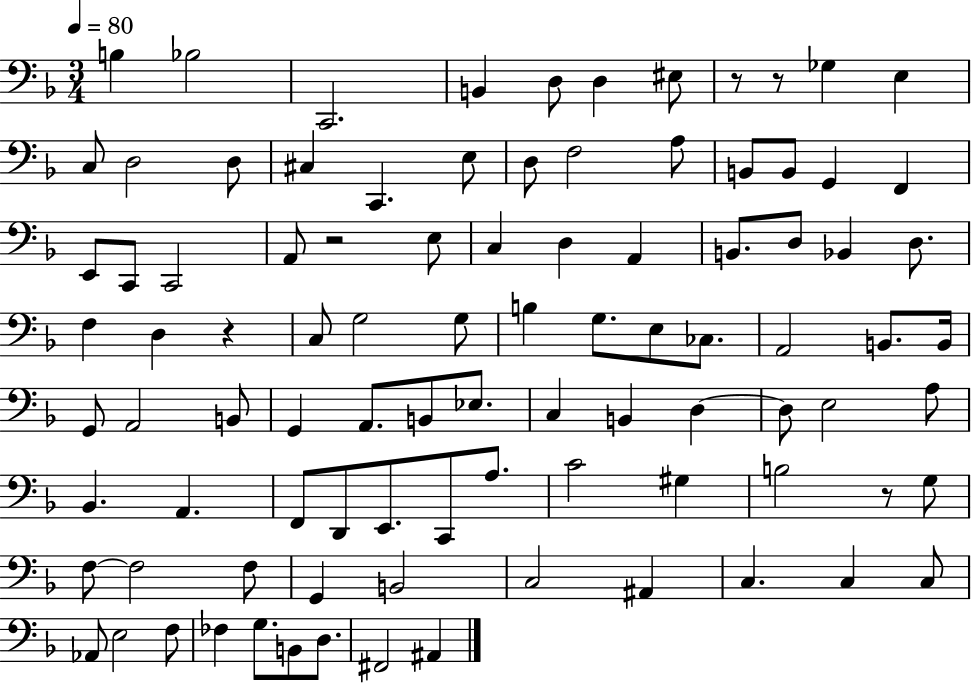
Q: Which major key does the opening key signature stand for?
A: F major